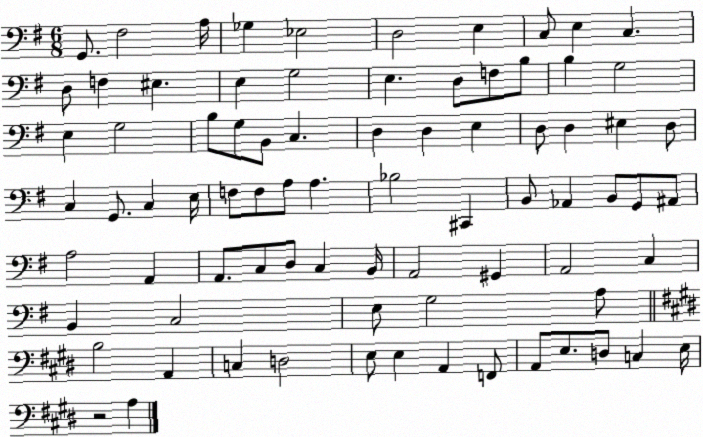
X:1
T:
M:6/8
L:1/8
K:G clef=bass
G,,3/2 F,4 A,/2 | _G,2 _E,4 | D,4 E,2 | C, E,2 C,3 |
D, =F,2 ^E,3 | E,2 G,4 | E,3 D, =F, B, | B,2 G,4 |
E,2 G,4 | B, G, B,, C,3 | D,2 D,2 E,2 | D, D,2 ^E,2 D, |
C,2 G,,3/2 C,2 E,/2 | =F, =F, A, A,3 | _B,4 ^C,,2 | B,, _A,,2 B,, G,, ^A,, |
A,4 A,,2 | A,,3/2 C, D, C,2 B,,/2 | A,,4 ^G,,2 | A,,4 C,2 |
B,,2 C,4 | E, G,4 A, ||
K:E clef=bass
B,4 A,,2 | =C,2 =D,4 | E, E,2 A,,2 =F,, | A,, E,3/2 =D, =C,2 E,/2 |
z4 A,2 |]